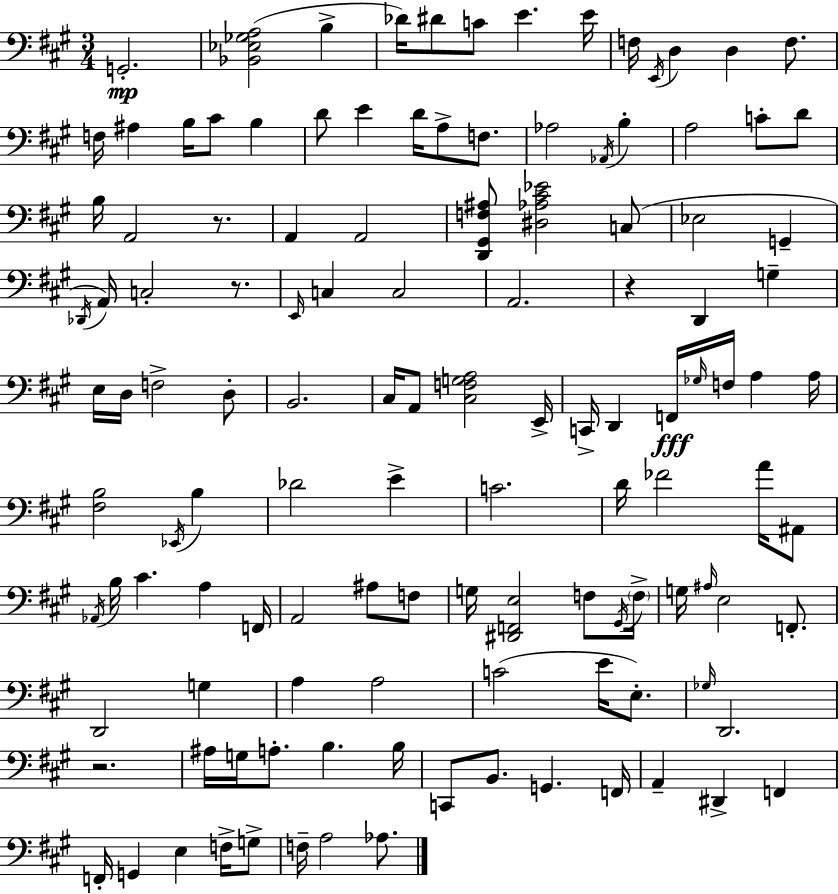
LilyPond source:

{
  \clef bass
  \numericTimeSignature
  \time 3/4
  \key a \major
  g,2.-.\mp | <bes, ees ges a>2( b4-> | des'16) dis'8 c'8 e'4. e'16 | f16 \acciaccatura { e,16 } d4 d4 f8. | \break f16 ais4 b16 cis'8 b4 | d'8 e'4 d'16 a8-> f8. | aes2 \acciaccatura { aes,16 } b4-. | a2 c'8-. d'8 | \break b16 a,2 r8. | a,4 a,2 | <d, gis, f ais>8 <dis aes cis' ees'>2 c8( | ees2 g,4-- | \break \acciaccatura { des,16 }) a,16 c2-. r8. | \grace { e,16 } c4 c2 | a,2. | r4 d,4 g4-- | \break e16 d16 f2-> d8-. | b,2. | cis16 a,8 <cis f g a>2 e,16-> | c,16-> d,4 f,16\fff \grace { ges16 } f16 a4 a16 | \break <fis b>2 \acciaccatura { ees,16 } b4 | des'2 e'4-> | c'2. | d'16 fes'2 a'16 ais,8 | \break \acciaccatura { aes,16 } b16 cis'4. a4 f,16 | a,2 ais8 f8 | g16 <dis, f, e>2 f8 \acciaccatura { gis,16 } \parenthesize f16-> | g16 \grace { ais16 } e2 f,8.-. | \break d,2 g4 | a4 a2 | c'2( e'16 e8.-.) | \grace { ges16 } d,2. | \break r2. | ais16 g16 a8.-. b4. b16 | c,8 b,8. g,4. f,16 | a,4-- dis,4-> f,4 | \break f,16-. g,4 e4 f16-> g8-> | f16-- a2 aes8. | \bar "|."
}